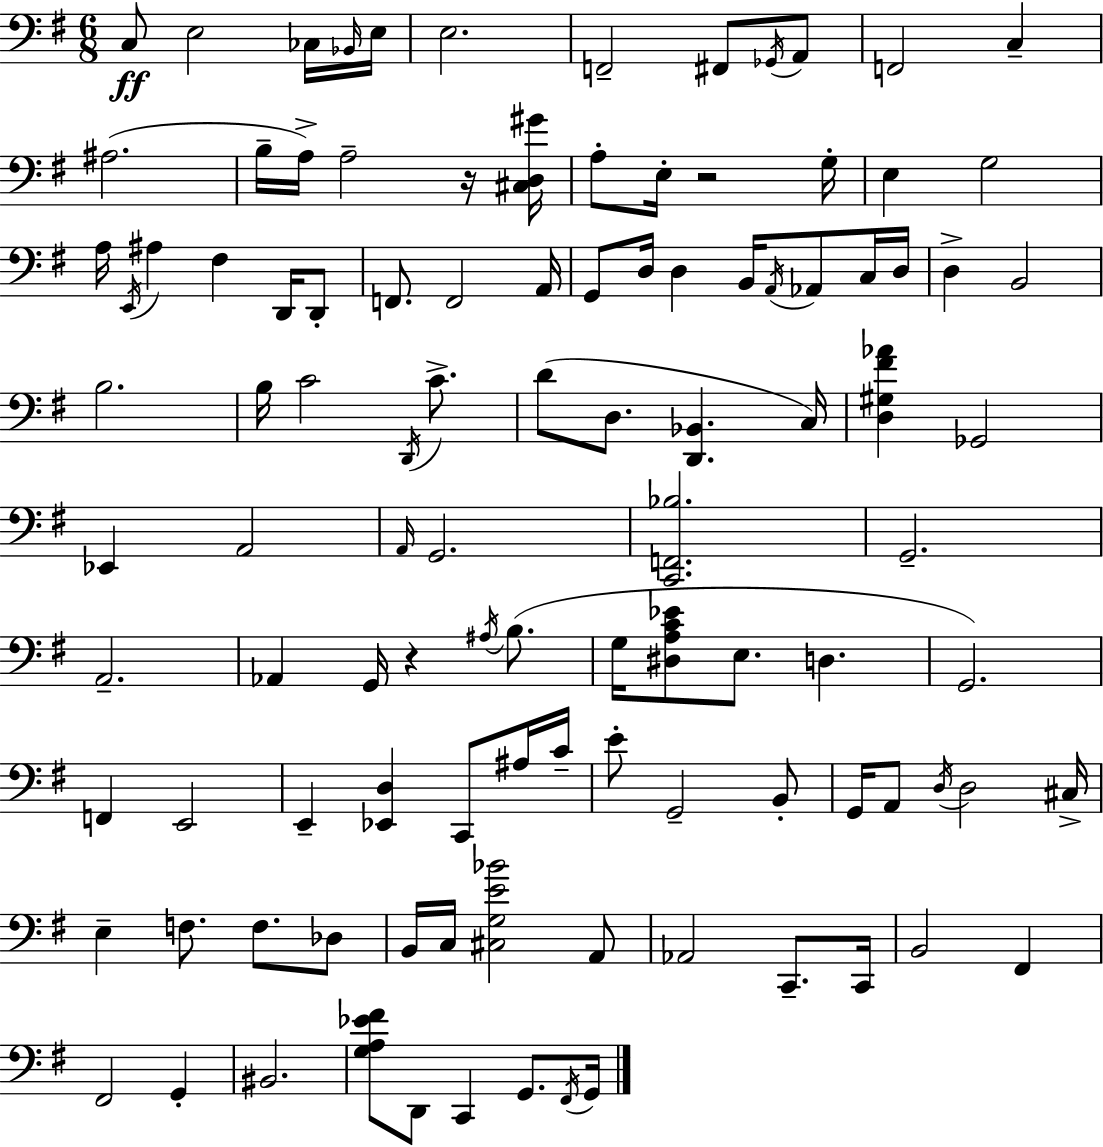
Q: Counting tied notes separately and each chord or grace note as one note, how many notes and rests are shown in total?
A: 108